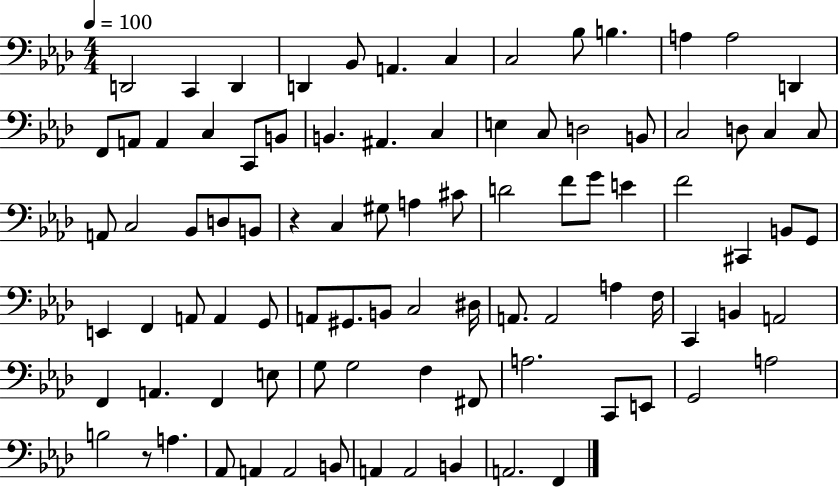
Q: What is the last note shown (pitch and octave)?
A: F2